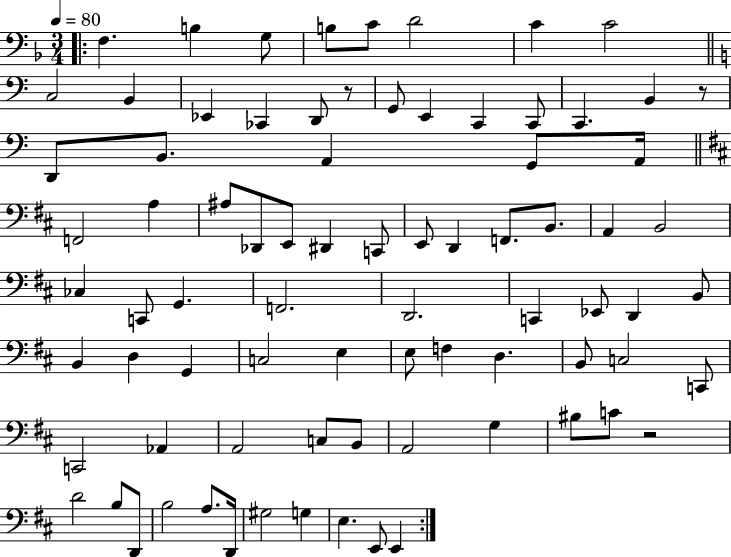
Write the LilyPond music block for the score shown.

{
  \clef bass
  \numericTimeSignature
  \time 3/4
  \key f \major
  \tempo 4 = 80
  \repeat volta 2 { \bar ".|:" f4. b4 g8 | b8 c'8 d'2 | c'4 c'2 | \bar "||" \break \key c \major c2 b,4 | ees,4 ces,4 d,8 r8 | g,8 e,4 c,4 c,8 | c,4. b,4 r8 | \break d,8 b,8. a,4 g,8 a,16 | \bar "||" \break \key b \minor f,2 a4 | ais8 des,8 e,8 dis,4 c,8 | e,8 d,4 f,8. b,8. | a,4 b,2 | \break ces4 c,8 g,4. | f,2. | d,2. | c,4 ees,8 d,4 b,8 | \break b,4 d4 g,4 | c2 e4 | e8 f4 d4. | b,8 c2 c,8 | \break c,2 aes,4 | a,2 c8 b,8 | a,2 g4 | bis8 c'8 r2 | \break d'2 b8 d,8 | b2 a8. d,16 | gis2 g4 | e4. e,8 e,4 | \break }
}